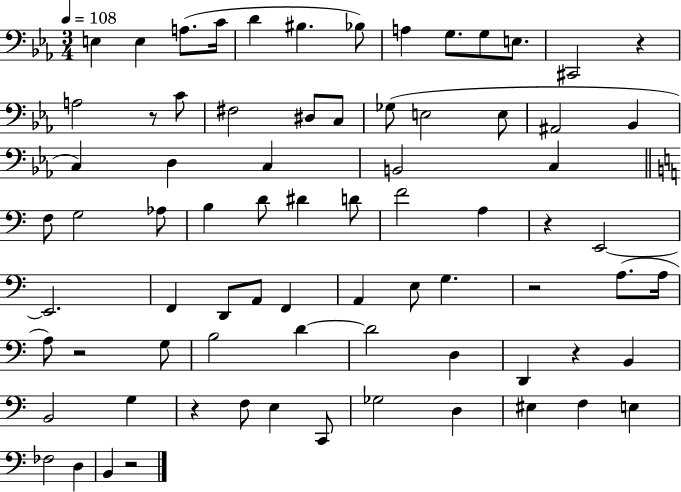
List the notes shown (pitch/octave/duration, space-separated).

E3/q E3/q A3/e. C4/s D4/q B#3/q. Bb3/e A3/q G3/e. G3/e E3/e. C#2/h R/q A3/h R/e C4/e F#3/h D#3/e C3/e Gb3/e E3/h E3/e A#2/h Bb2/q C3/q D3/q C3/q B2/h C3/q F3/e G3/h Ab3/e B3/q D4/e D#4/q D4/e F4/h A3/q R/q E2/h E2/h. F2/q D2/e A2/e F2/q A2/q E3/e G3/q. R/h A3/e. A3/s A3/e R/h G3/e B3/h D4/q D4/h D3/q D2/q R/q B2/q B2/h G3/q R/q F3/e E3/q C2/e Gb3/h D3/q E#3/q F3/q E3/q Fb3/h D3/q B2/q R/h